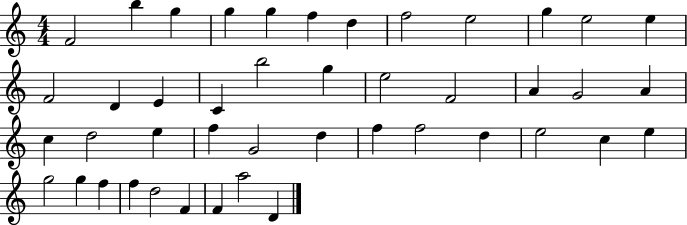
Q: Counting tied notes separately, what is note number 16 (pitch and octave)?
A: C4